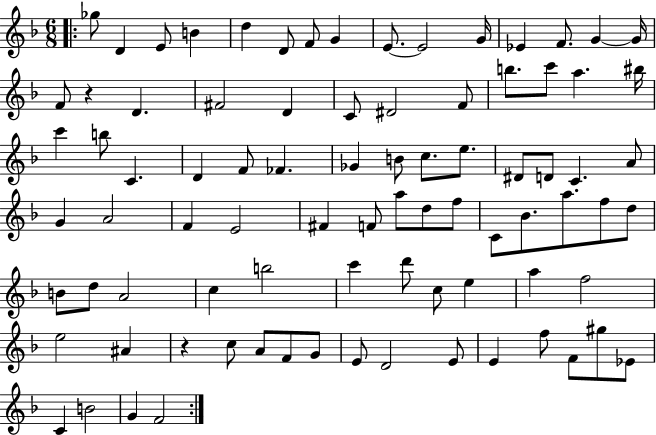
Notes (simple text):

Gb5/e D4/q E4/e B4/q D5/q D4/e F4/e G4/q E4/e. E4/h G4/s Eb4/q F4/e. G4/q G4/s F4/e R/q D4/q. F#4/h D4/q C4/e D#4/h F4/e B5/e. C6/e A5/q. B#5/s C6/q B5/e C4/q. D4/q F4/e Fb4/q. Gb4/q B4/e C5/e. E5/e. D#4/e D4/e C4/q. A4/e G4/q A4/h F4/q E4/h F#4/q F4/e A5/e D5/e F5/e C4/e Bb4/e. A5/e. F5/e D5/e B4/e D5/e A4/h C5/q B5/h C6/q D6/e C5/e E5/q A5/q F5/h E5/h A#4/q R/q C5/e A4/e F4/e G4/e E4/e D4/h E4/e E4/q F5/e F4/e G#5/e Eb4/e C4/q B4/h G4/q F4/h